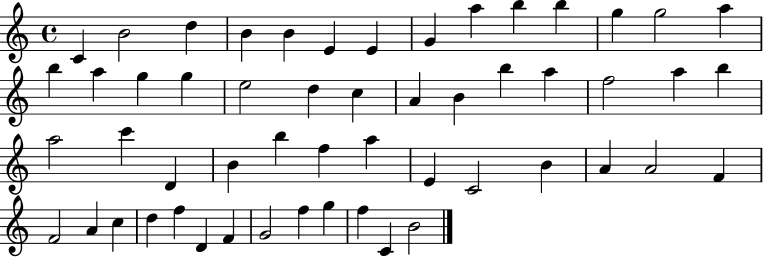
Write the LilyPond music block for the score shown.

{
  \clef treble
  \time 4/4
  \defaultTimeSignature
  \key c \major
  c'4 b'2 d''4 | b'4 b'4 e'4 e'4 | g'4 a''4 b''4 b''4 | g''4 g''2 a''4 | \break b''4 a''4 g''4 g''4 | e''2 d''4 c''4 | a'4 b'4 b''4 a''4 | f''2 a''4 b''4 | \break a''2 c'''4 d'4 | b'4 b''4 f''4 a''4 | e'4 c'2 b'4 | a'4 a'2 f'4 | \break f'2 a'4 c''4 | d''4 f''4 d'4 f'4 | g'2 f''4 g''4 | f''4 c'4 b'2 | \break \bar "|."
}